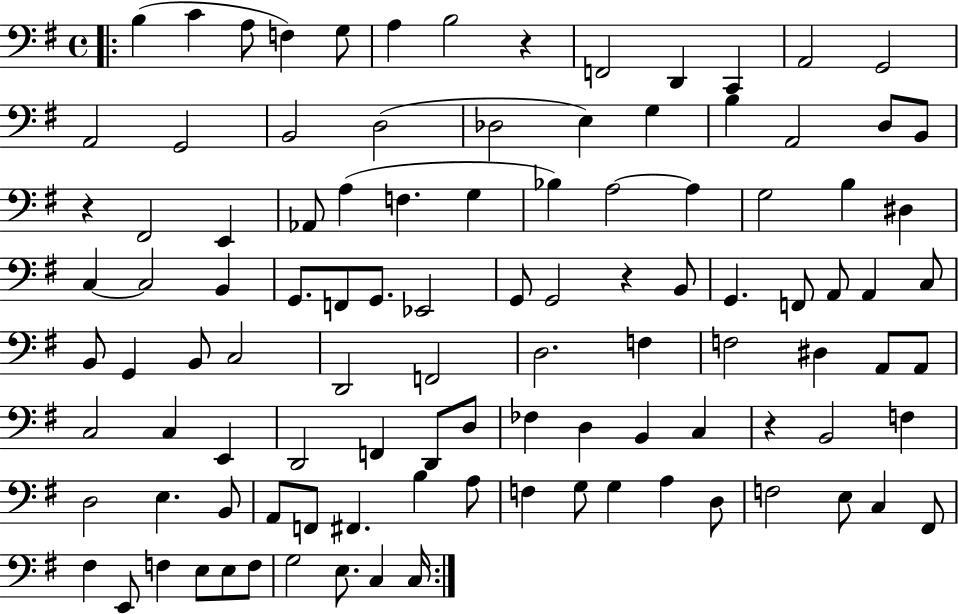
B3/q C4/q A3/e F3/q G3/e A3/q B3/h R/q F2/h D2/q C2/q A2/h G2/h A2/h G2/h B2/h D3/h Db3/h E3/q G3/q B3/q A2/h D3/e B2/e R/q F#2/h E2/q Ab2/e A3/q F3/q. G3/q Bb3/q A3/h A3/q G3/h B3/q D#3/q C3/q C3/h B2/q G2/e. F2/e G2/e. Eb2/h G2/e G2/h R/q B2/e G2/q. F2/e A2/e A2/q C3/e B2/e G2/q B2/e C3/h D2/h F2/h D3/h. F3/q F3/h D#3/q A2/e A2/e C3/h C3/q E2/q D2/h F2/q D2/e D3/e Fb3/q D3/q B2/q C3/q R/q B2/h F3/q D3/h E3/q. B2/e A2/e F2/e F#2/q. B3/q A3/e F3/q G3/e G3/q A3/q D3/e F3/h E3/e C3/q F#2/e F#3/q E2/e F3/q E3/e E3/e F3/e G3/h E3/e. C3/q C3/s